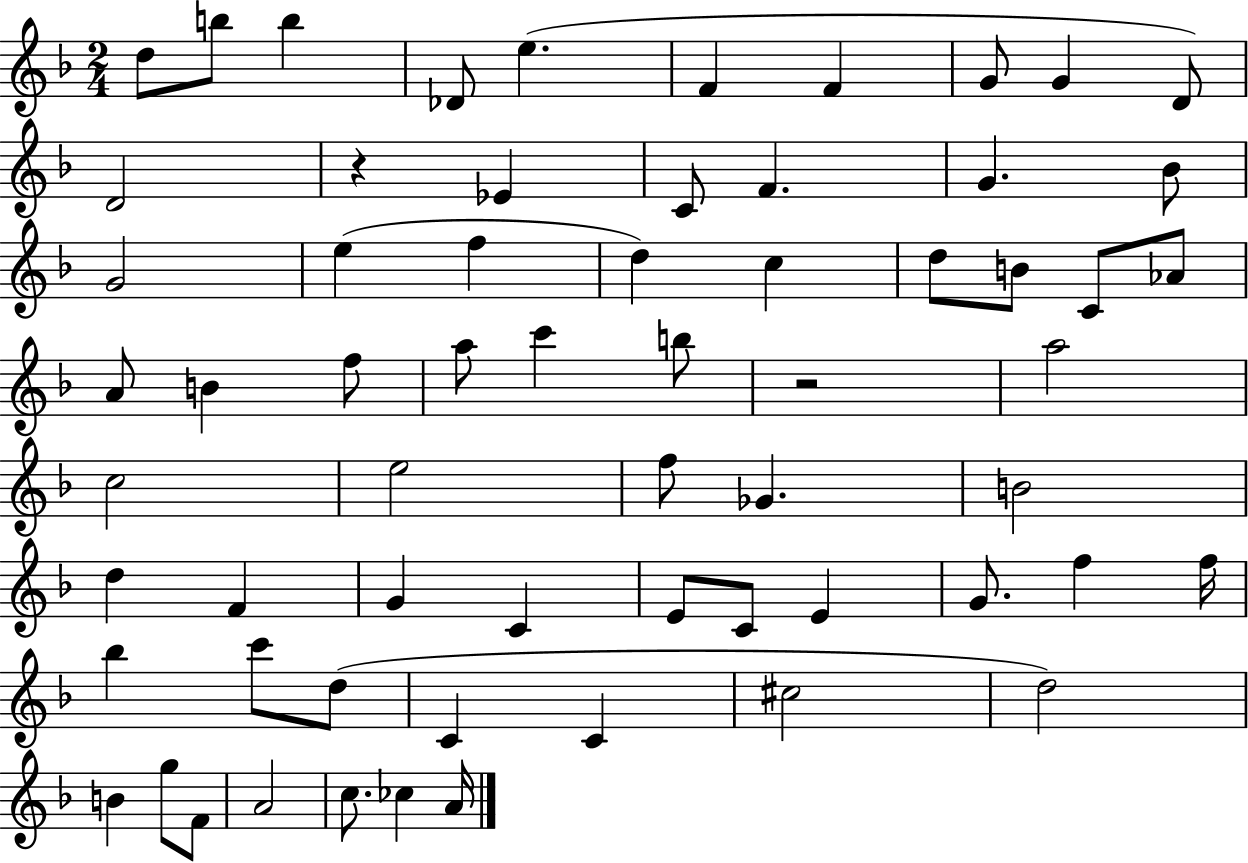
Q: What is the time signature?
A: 2/4